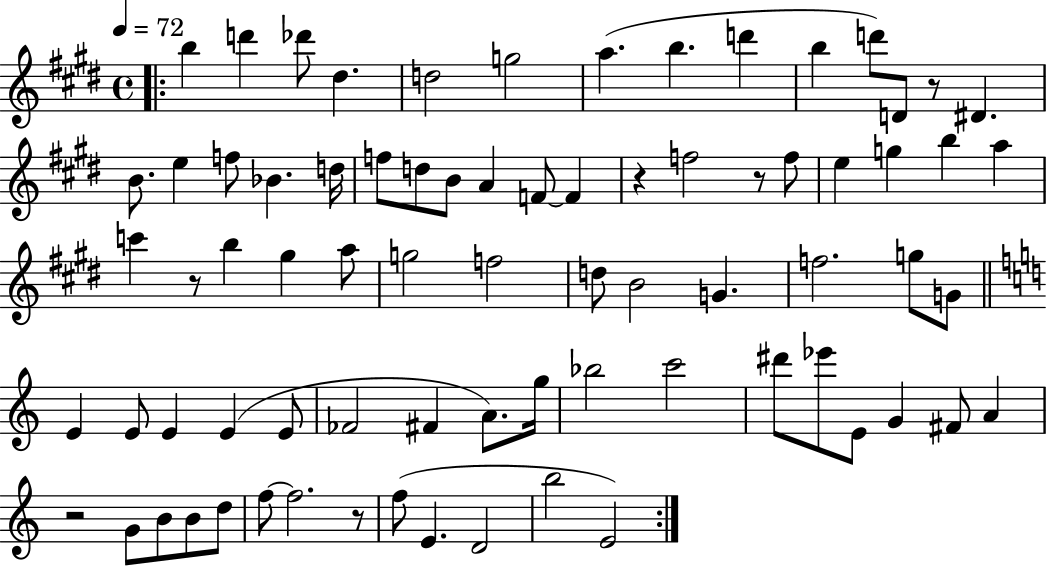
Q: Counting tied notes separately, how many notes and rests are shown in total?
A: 76